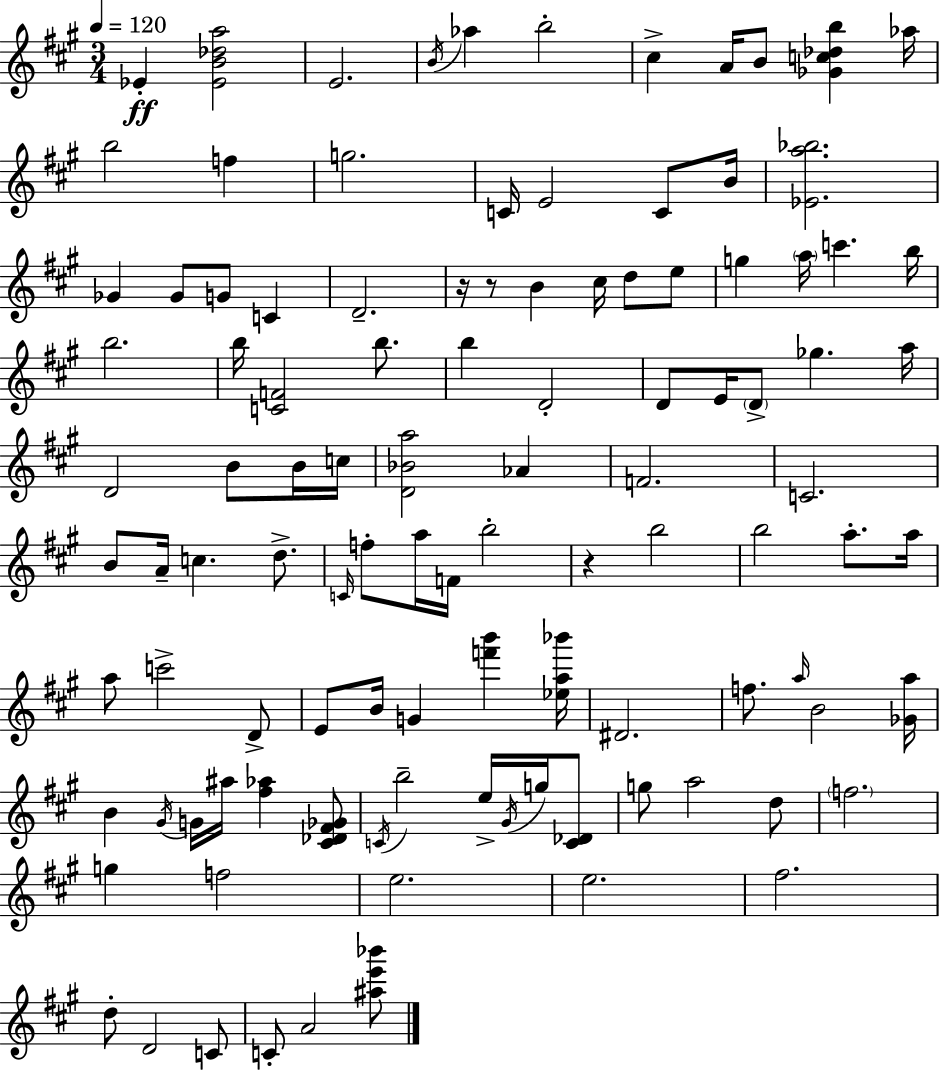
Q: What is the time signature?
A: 3/4